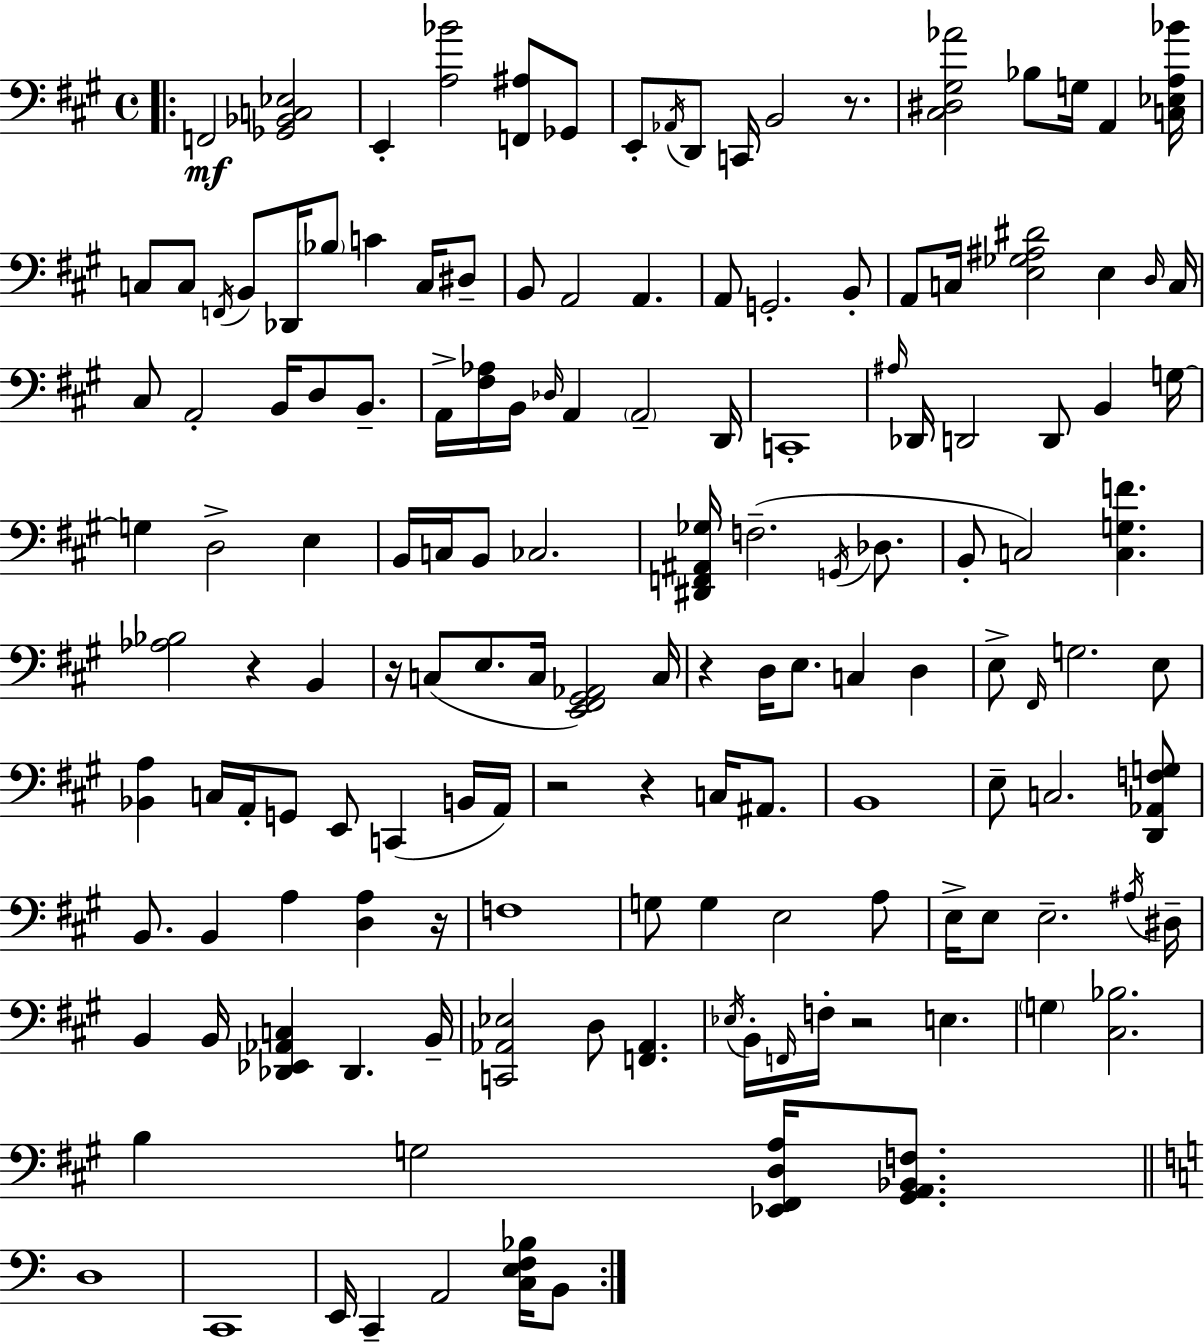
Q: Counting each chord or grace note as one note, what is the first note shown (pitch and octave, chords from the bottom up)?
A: F2